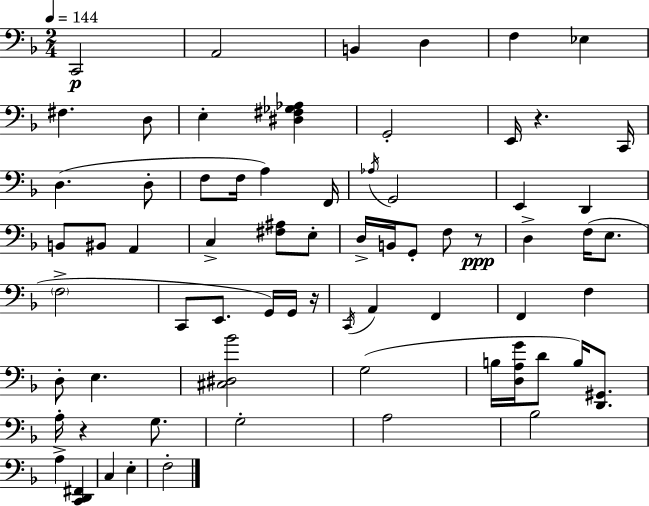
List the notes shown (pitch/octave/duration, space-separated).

C2/h A2/h B2/q D3/q F3/q Eb3/q F#3/q. D3/e E3/q [D#3,F#3,Gb3,Ab3]/q G2/h E2/s R/q. C2/s D3/q. D3/e F3/e F3/s A3/q F2/s {Ab3/s} G2/h E2/q D2/q B2/e B#2/e A2/q C3/q [F#3,A#3]/e E3/e D3/s B2/s G2/e F3/e R/e D3/q F3/s E3/e. F3/h C2/e E2/e. G2/s G2/s R/s {C2/s} A2/q F2/q F2/q F3/q D3/e E3/q. [C#3,D#3,Bb4]/h G3/h B3/s [D3,A3,G4]/s D4/e B3/s [D2,G#2]/e. A3/s R/q G3/e. G3/h A3/h Bb3/h A3/q [C2,D2,F#2]/q C3/q E3/q F3/h